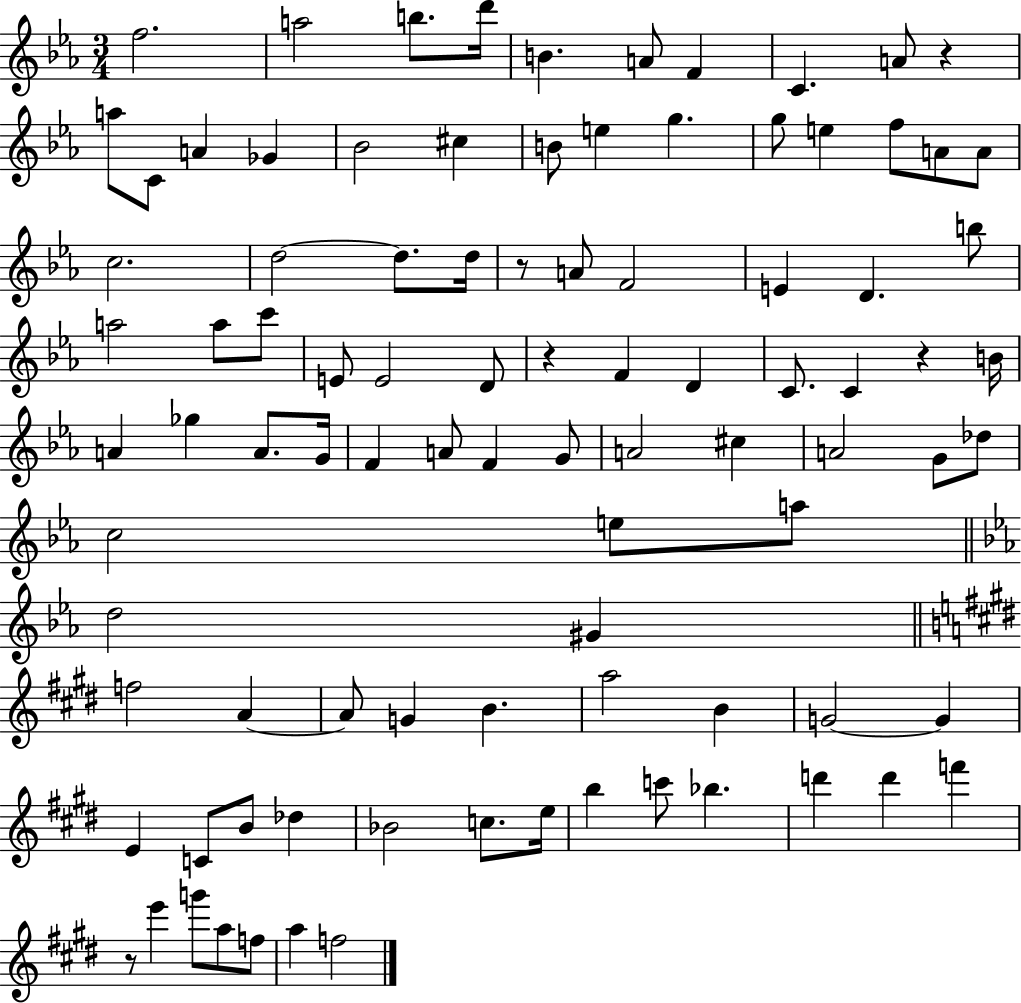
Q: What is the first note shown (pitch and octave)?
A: F5